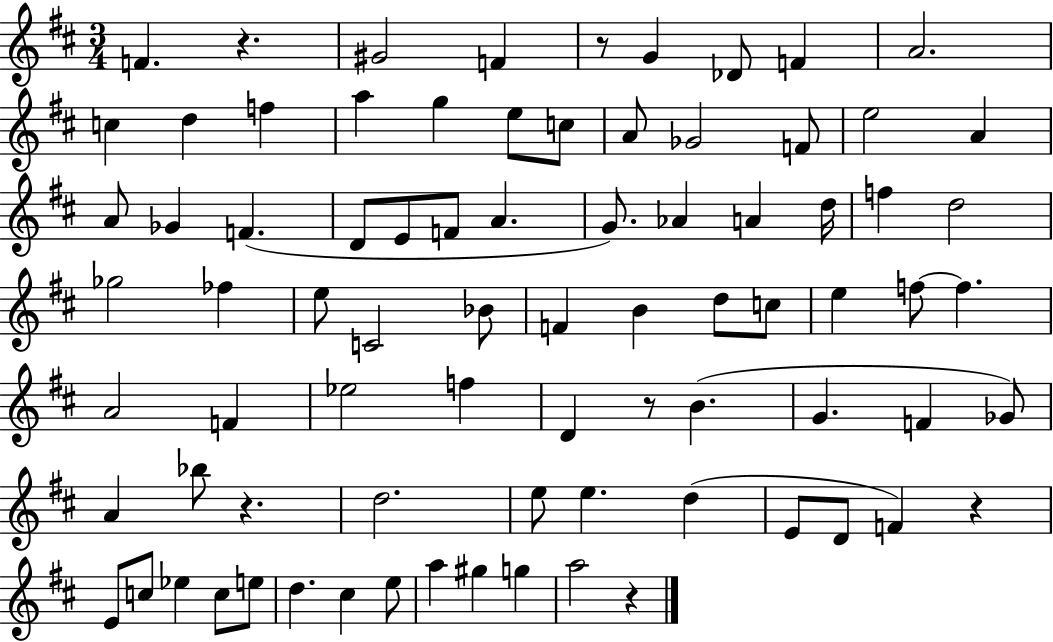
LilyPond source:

{
  \clef treble
  \numericTimeSignature
  \time 3/4
  \key d \major
  f'4. r4. | gis'2 f'4 | r8 g'4 des'8 f'4 | a'2. | \break c''4 d''4 f''4 | a''4 g''4 e''8 c''8 | a'8 ges'2 f'8 | e''2 a'4 | \break a'8 ges'4 f'4.( | d'8 e'8 f'8 a'4. | g'8.) aes'4 a'4 d''16 | f''4 d''2 | \break ges''2 fes''4 | e''8 c'2 bes'8 | f'4 b'4 d''8 c''8 | e''4 f''8~ f''4. | \break a'2 f'4 | ees''2 f''4 | d'4 r8 b'4.( | g'4. f'4 ges'8) | \break a'4 bes''8 r4. | d''2. | e''8 e''4. d''4( | e'8 d'8 f'4) r4 | \break e'8 c''8 ees''4 c''8 e''8 | d''4. cis''4 e''8 | a''4 gis''4 g''4 | a''2 r4 | \break \bar "|."
}